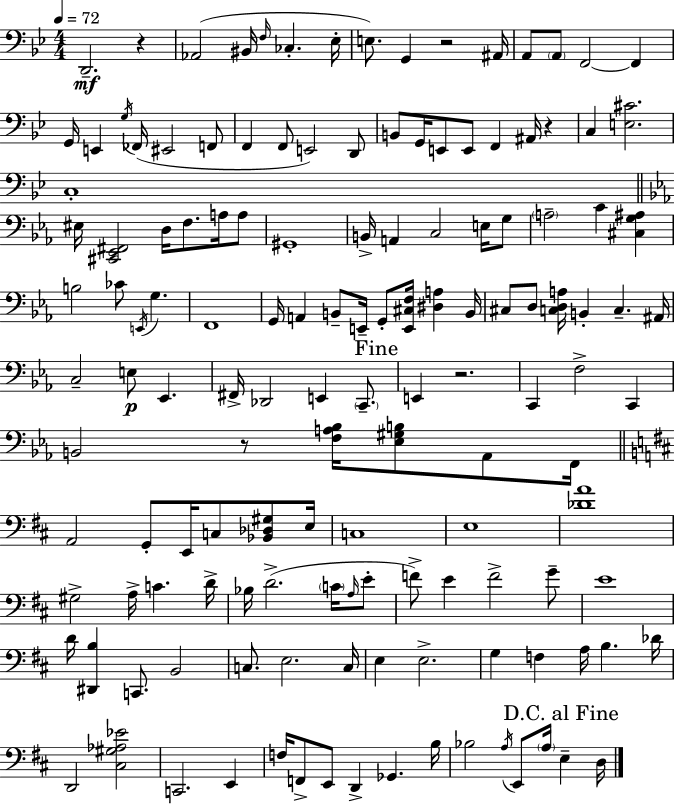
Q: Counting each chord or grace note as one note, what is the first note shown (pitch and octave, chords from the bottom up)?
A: D2